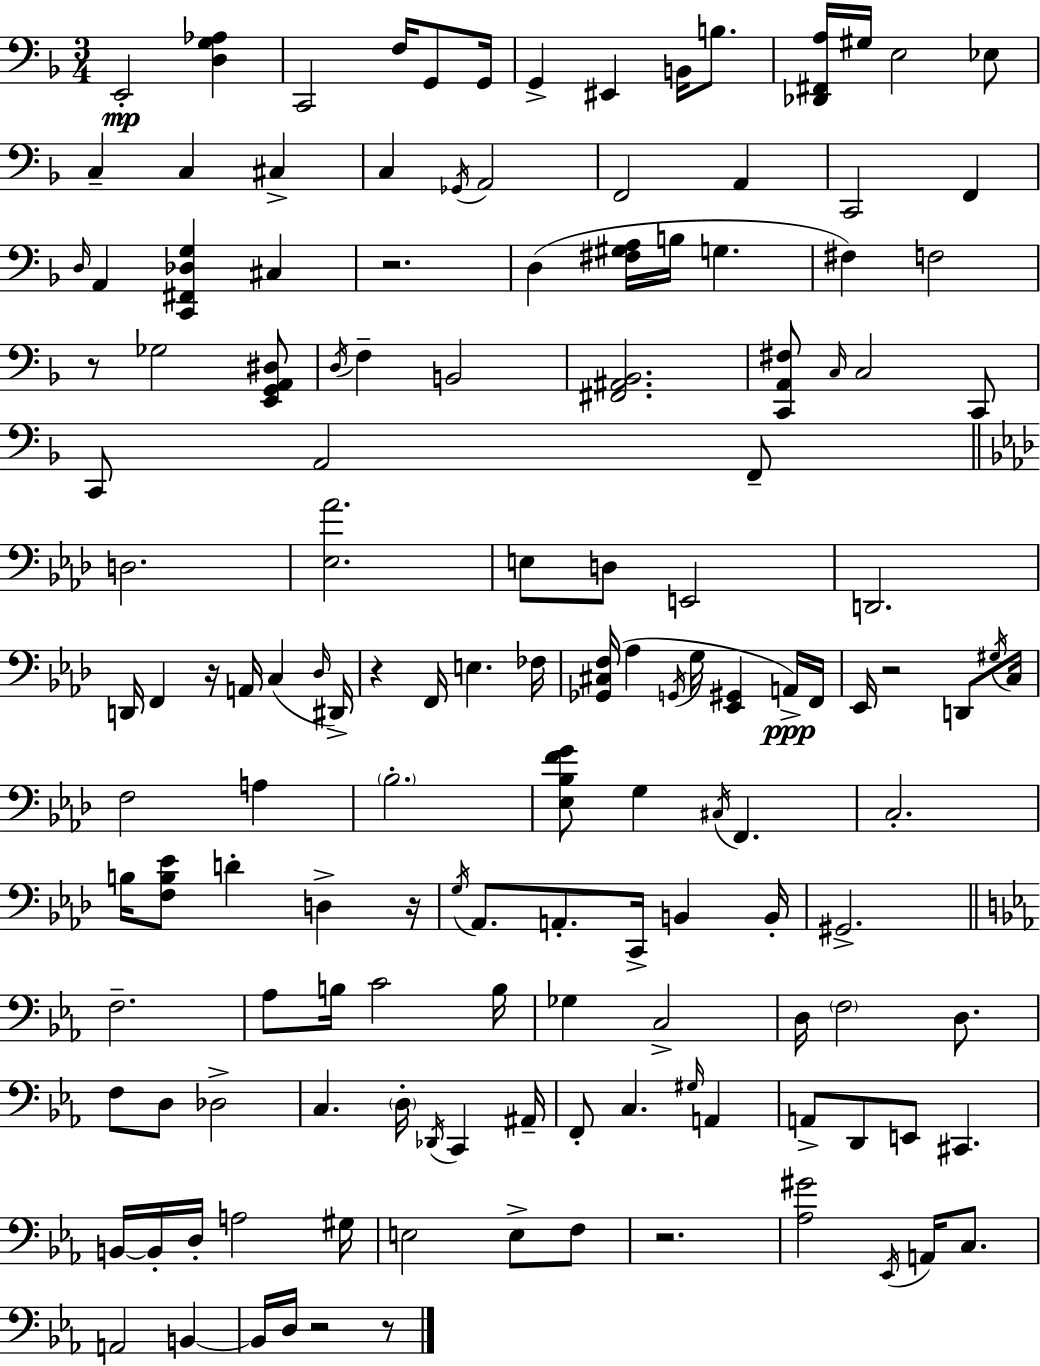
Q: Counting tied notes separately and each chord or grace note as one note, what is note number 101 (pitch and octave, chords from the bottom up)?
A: F3